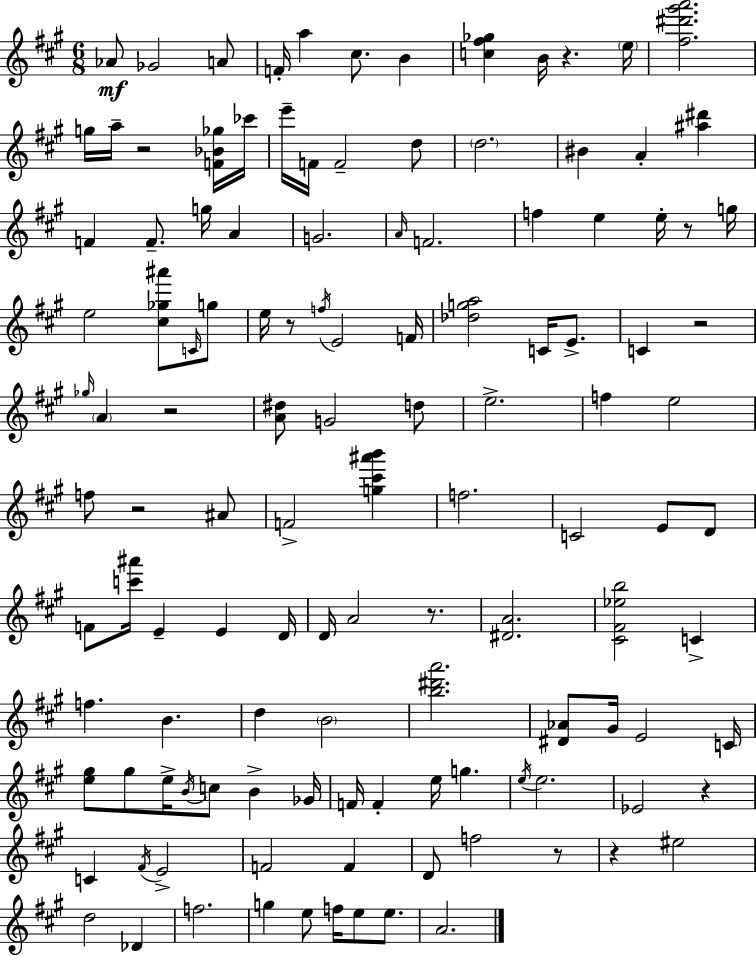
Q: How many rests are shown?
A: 11